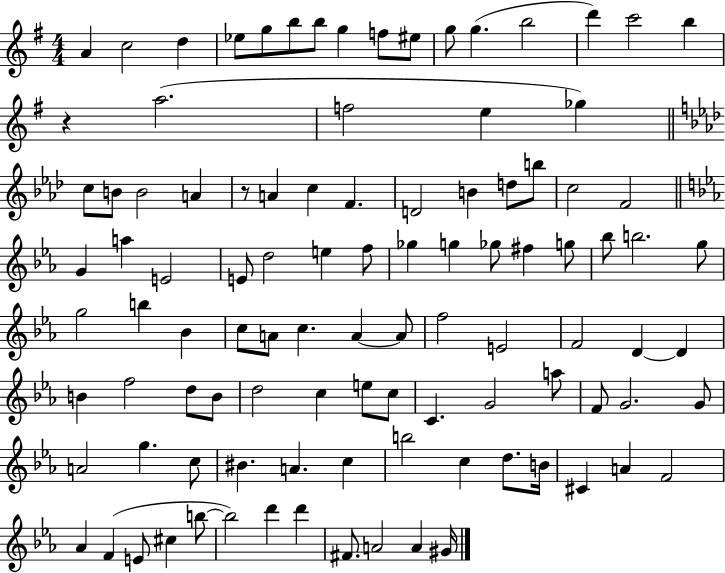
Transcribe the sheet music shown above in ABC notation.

X:1
T:
M:4/4
L:1/8
K:G
A2 c4 d2 | _e g b b g2 =f ^e | g (g3 b4 | d'2) c'4 b2 |
z2 (a6 | =f4 e2 _g2) ||
K:Fm
c =B =B4 =A2 | z =A2 c2 F3 | =D4 =B2 =d =b | c4 F4 ||
K:Cm
G2 =a2 =E4 | =E d4 =e2 f | _g2 =g2 _g ^f2 =g | b =b6 g |
g4 =b2 _B2 | c =A c3 =A2- =A | f4 =E4 | F4 D2- D2 |
=B2 f4 d =B | d4 c2 =e c | C3 G4 =a | F G6 G |
=A4 g3 c | ^B3 =A3 c2 | =b4 c2 d3/2 =B/2 | ^C2 =A2 F4 |
A2 (F2 =E ^c2 =b- | =b4) d'2 d'2 | ^F3/2 =A4 =A2 ^G/2 |]